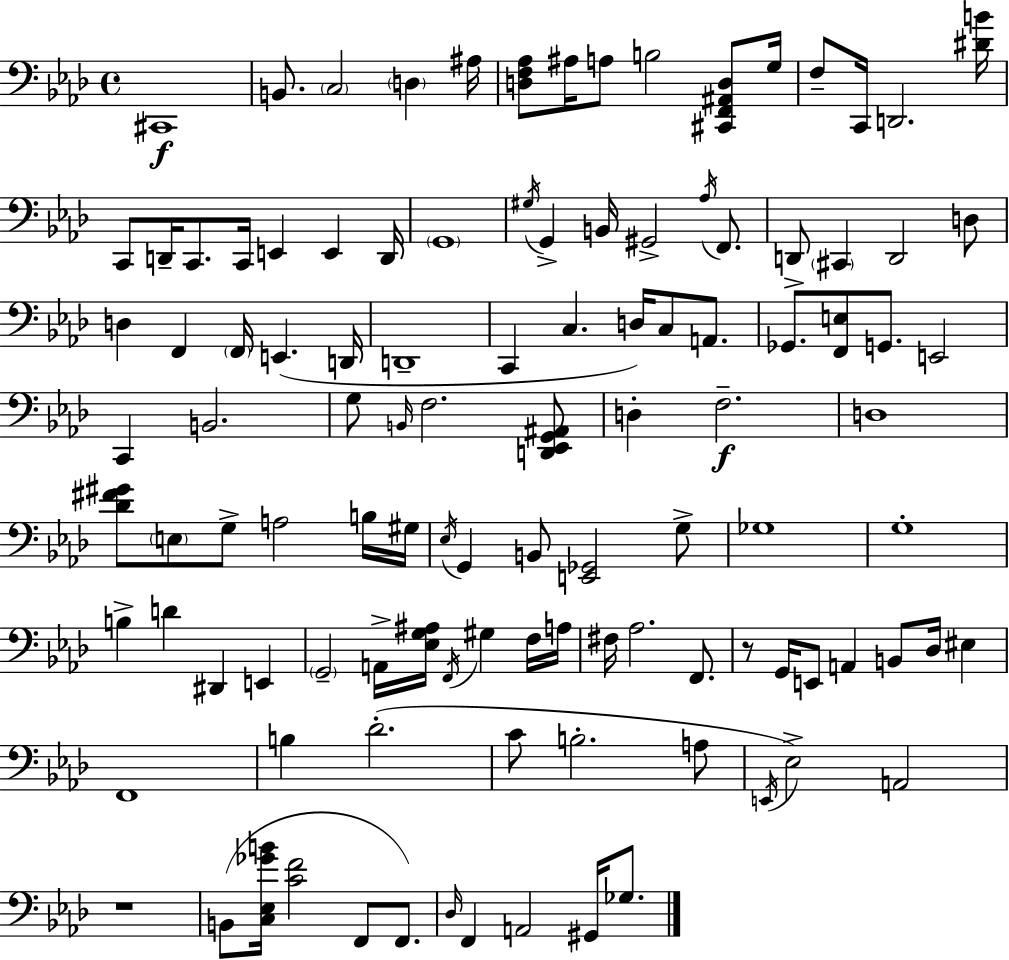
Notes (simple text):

C#2/w B2/e. C3/h D3/q A#3/s [D3,F3,Ab3]/e A#3/s A3/e B3/h [C#2,F2,A#2,D3]/e G3/s F3/e C2/s D2/h. [D#4,B4]/s C2/e D2/s C2/e. C2/s E2/q E2/q D2/s G2/w {G#3/s} G2/q B2/s G#2/h {Ab3/s} F2/e. D2/e C#2/q D2/h D3/e D3/q F2/q F2/s E2/q. D2/s D2/w C2/q C3/q. D3/s C3/e A2/e. Gb2/e. [F2,E3]/e G2/e. E2/h C2/q B2/h. G3/e {B2/s} F3/h. [D2,Eb2,G2,A#2]/e D3/q F3/h. D3/w [Db4,F#4,G#4]/e E3/e G3/e A3/h B3/s G#3/s {Eb3/s} G2/q B2/e [E2,Gb2]/h G3/e Gb3/w G3/w B3/q D4/q D#2/q E2/q G2/h A2/s [Eb3,G3,A#3]/s {F2/s} G#3/q F3/s A3/s F#3/s Ab3/h. F2/e. R/e G2/s E2/e A2/q B2/e Db3/s E#3/q F2/w B3/q Db4/h. C4/e B3/h. A3/e {E2/s} Eb3/h A2/h R/w B2/e [C3,Eb3,Gb4,B4]/s [C4,F4]/h F2/e F2/e. {Db3/s} F2/q A2/h G#2/s Gb3/e.